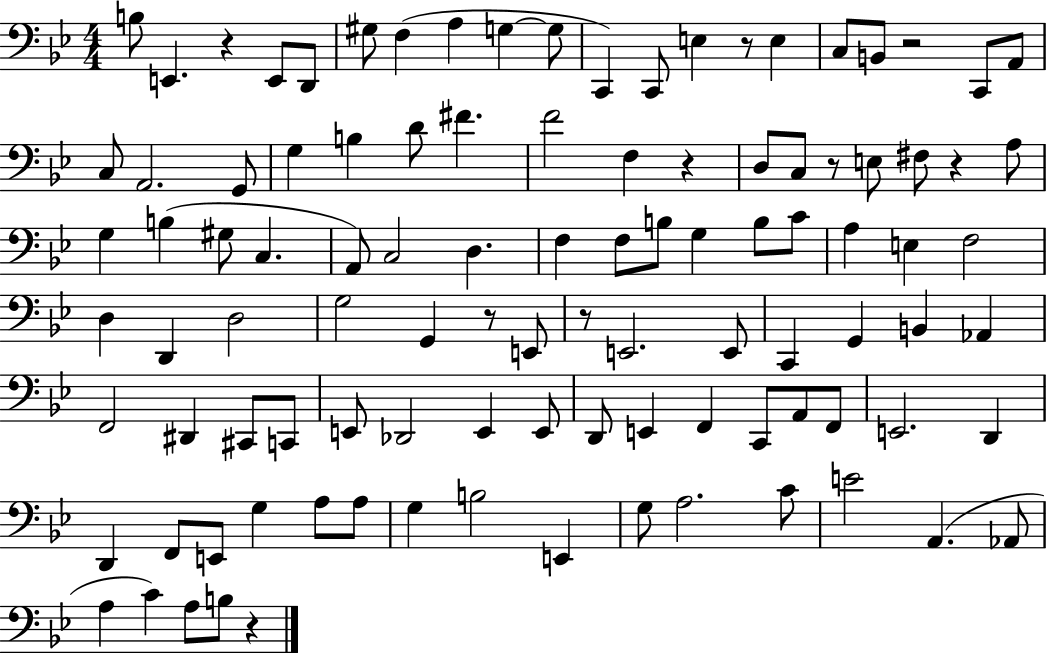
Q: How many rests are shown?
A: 9